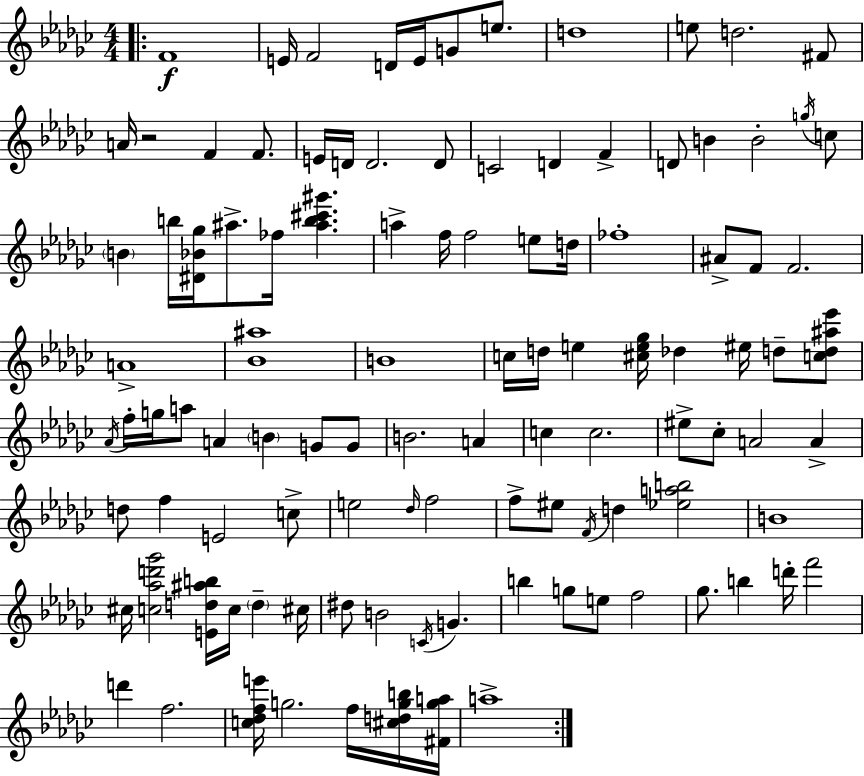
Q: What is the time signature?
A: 4/4